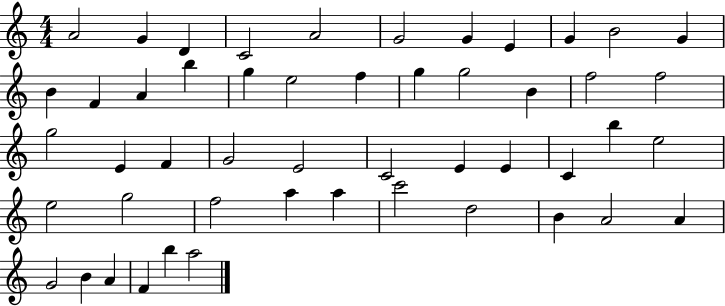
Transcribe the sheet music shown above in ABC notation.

X:1
T:
M:4/4
L:1/8
K:C
A4 G2 D2 | C4 A4 | G4 G2 E2 | G2 B4 G2 |
B2 F2 A2 b2 | g2 e4 f2 | g2 g4 B2 | f4 f4 |
g4 E2 F2 | G4 E4 | C4 E2 E2 | C2 b2 e4 |
e4 g4 | f4 a2 a2 | c'4 d4 | B2 A4 A2 |
G4 B2 A2 | F2 b2 a4 |]